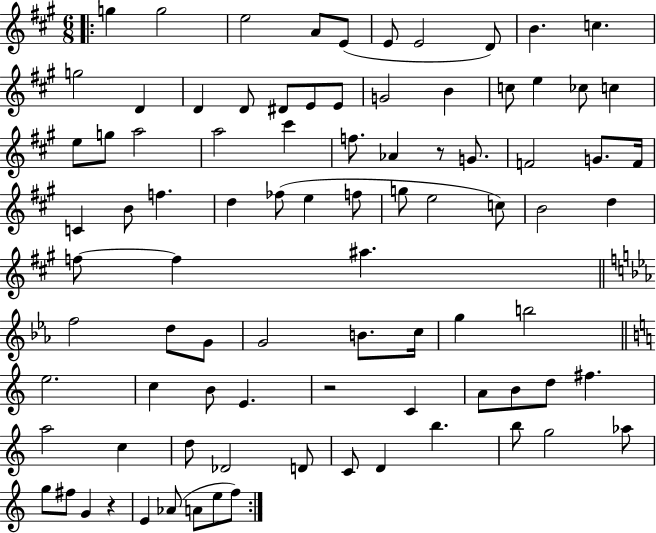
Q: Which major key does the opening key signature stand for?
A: A major